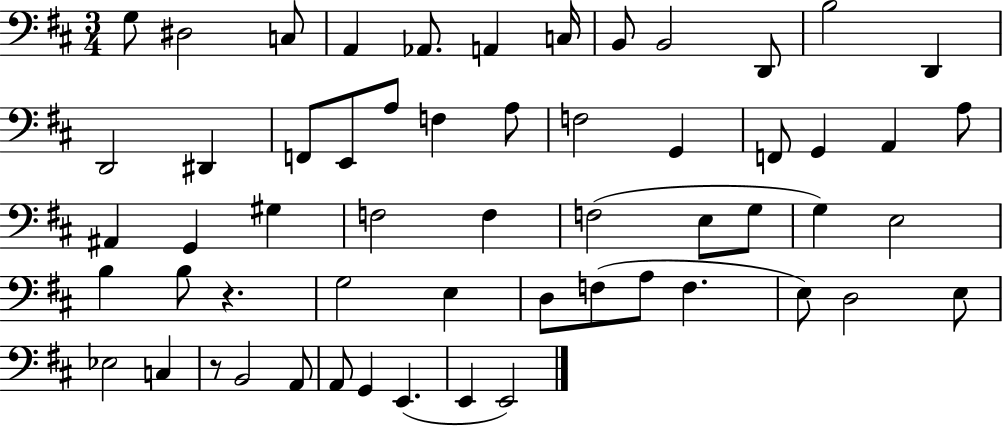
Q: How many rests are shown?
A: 2